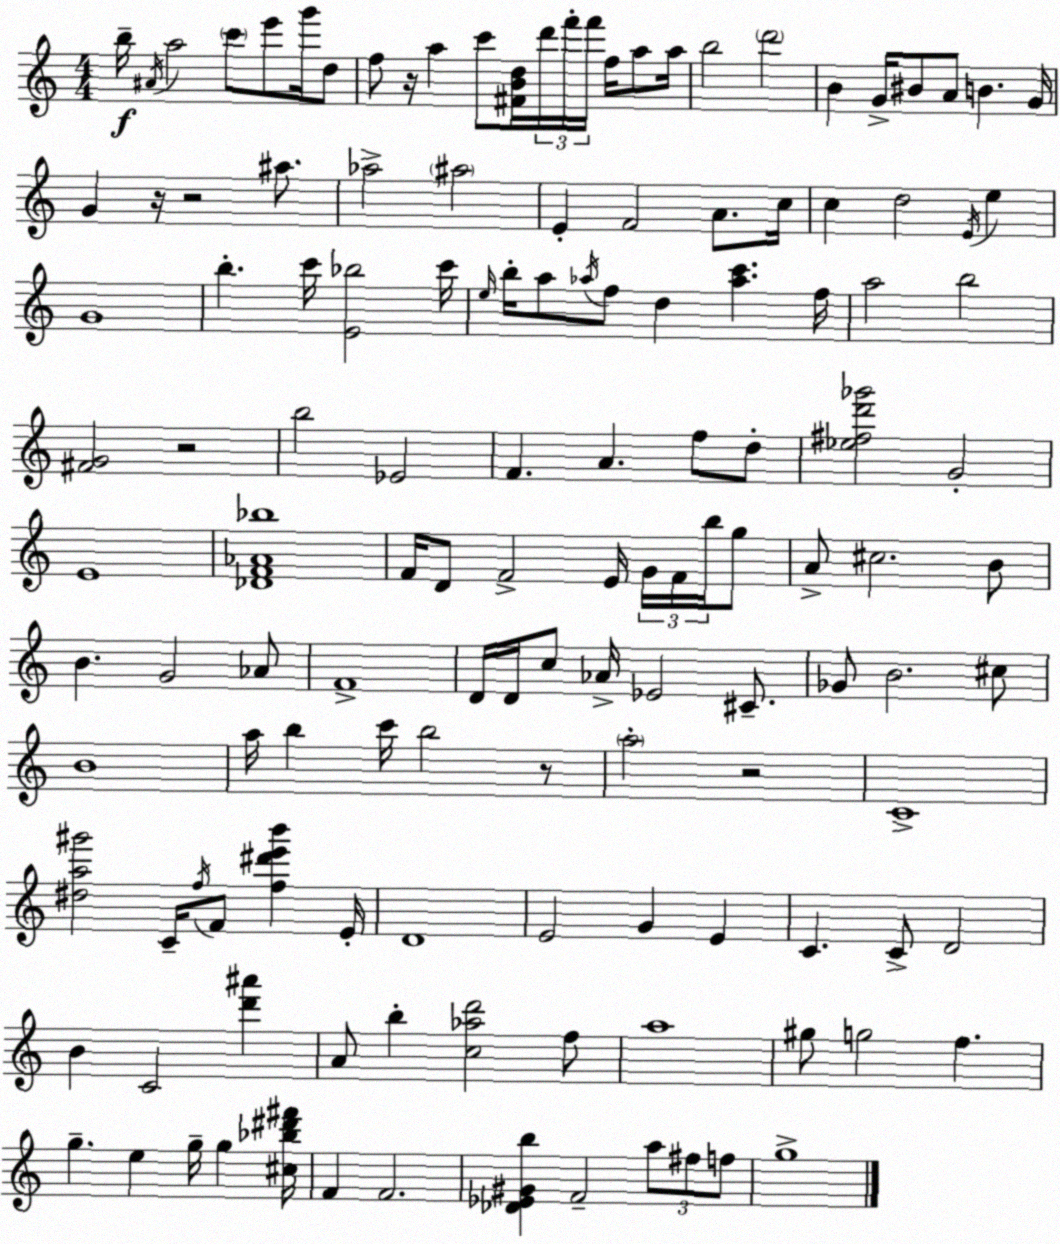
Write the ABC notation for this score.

X:1
T:
M:4/4
L:1/8
K:Am
!f!!tenuto!b/2 {/^A/2} =a4 c' e' g'/2 d | f z/2 a2 c' [^FBd]/2 (3d'/2 .=f'/2 =f'/2 =f/2 a a/2 | b4 d'4 | B2 !accent!G/2 ^B A =B3 G/2 |
G2 z/2 z4 ^a3/2 | !accent!_a4 ^a4 | .E2 F4 A3/2 c/2 | c2 d4 {/E/2} e2 |
G8 | .b3 c'/2 [E_b]4 c'/2 | {e/2} .b/2 a {/_a/2} f d2 [_ac']3 f/2 | a4 b4 |
[^FG]4 z4 | b4 _E4 | F3 A3 f .d | [_e^fd'_g']4 .=G4 |
E8 | [_DF_A_b]8 | F/2 D !accent!F4 E/2 (3G/2 F/2 b/2 g | !accent!A ^c6 B |
B3 G4 _A | !accent!F8 | D/2 D/2 c !accent!_A/2 _E4 !tenuto!^C3/2 | _G B6 ^c |
B8 | a/2 b2 c'/2 b4 z | .a4 z4 | !accent!C8 |
[^da^g']4 !tenuto!C/2 {/f/2} F [f^d'e'b']2 .E/2 | D8 | E4 G2 E2 | C3 !accent!C D4 |
B2 C4 [d'^a']2 | A .b2 [c_ad']4 f | a8 | ^g =g4 f3 |
!tenuto!g3 e2 !tenuto!g/2 g2 [^c_b^d'^f']/2 | F2 F6 | [_D_E^Gb]2 !tenuto!F4 (3a ^f =f | !accent!g8 |]